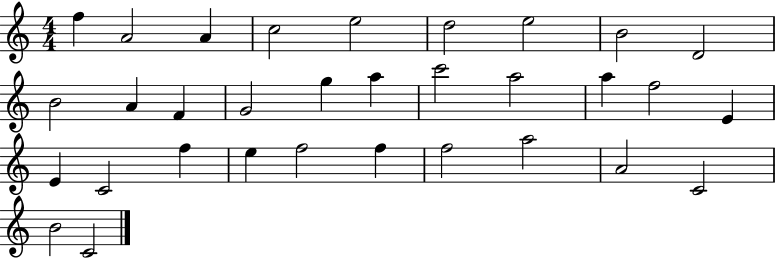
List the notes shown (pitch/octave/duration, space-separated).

F5/q A4/h A4/q C5/h E5/h D5/h E5/h B4/h D4/h B4/h A4/q F4/q G4/h G5/q A5/q C6/h A5/h A5/q F5/h E4/q E4/q C4/h F5/q E5/q F5/h F5/q F5/h A5/h A4/h C4/h B4/h C4/h